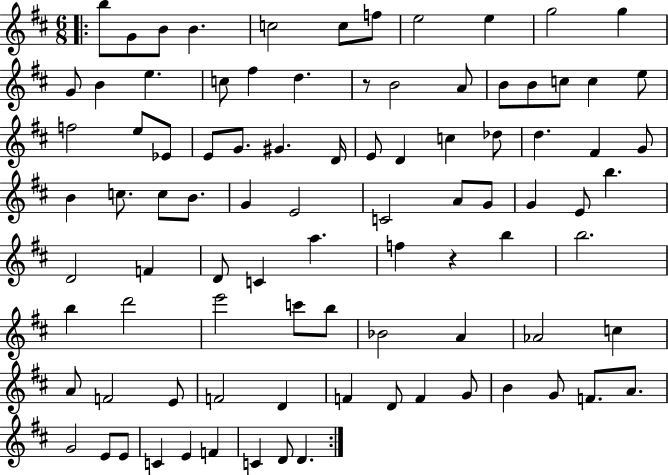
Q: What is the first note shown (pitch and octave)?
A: B5